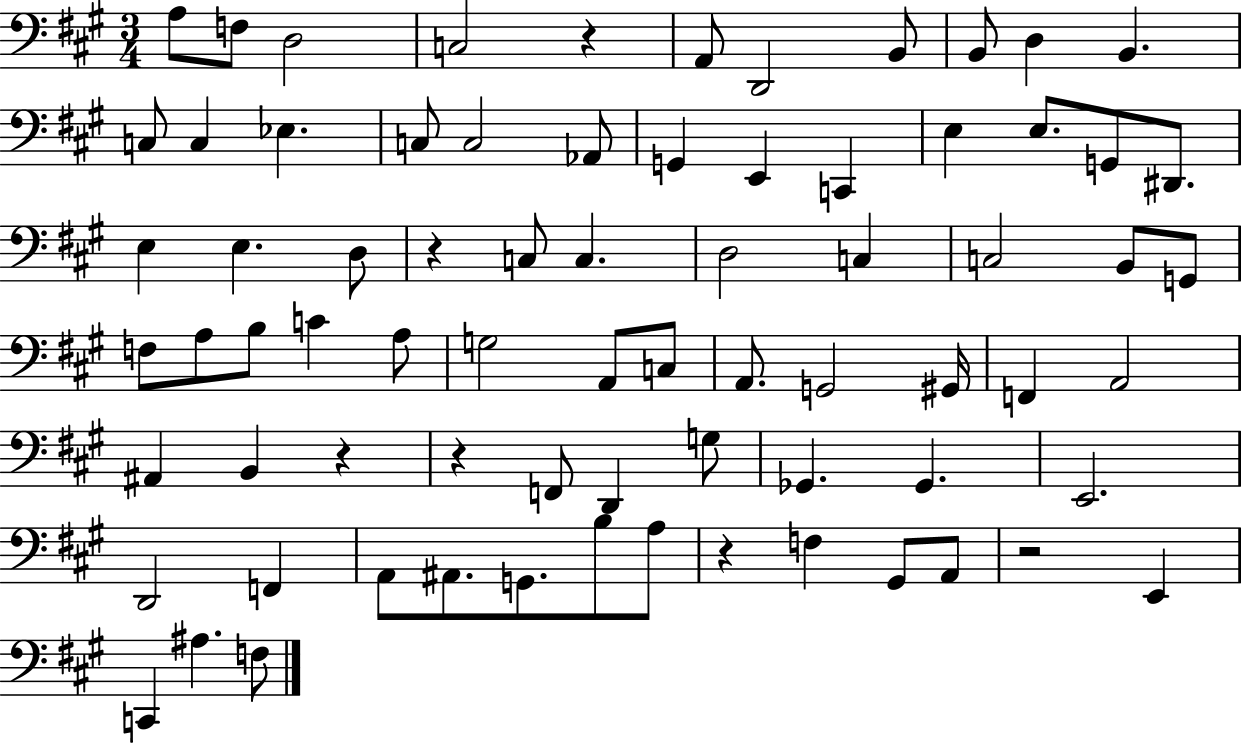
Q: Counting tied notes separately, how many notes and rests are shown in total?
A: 74